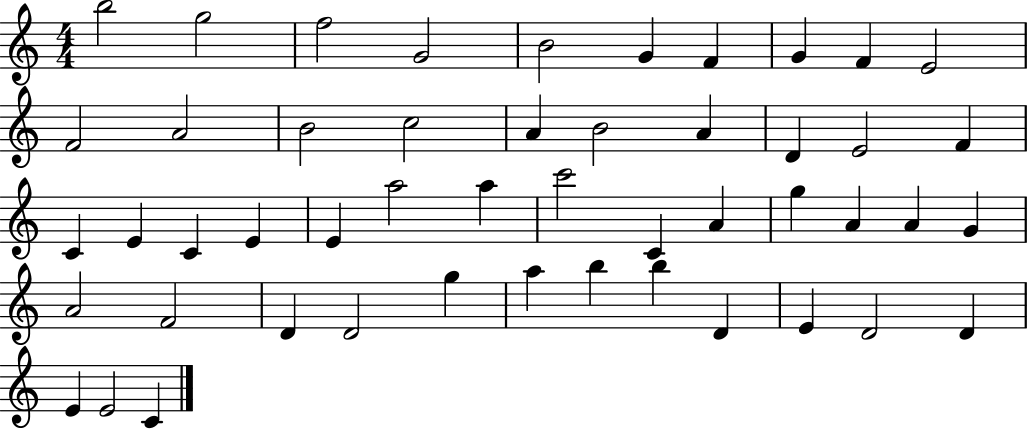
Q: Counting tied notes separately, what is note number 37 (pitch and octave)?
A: D4